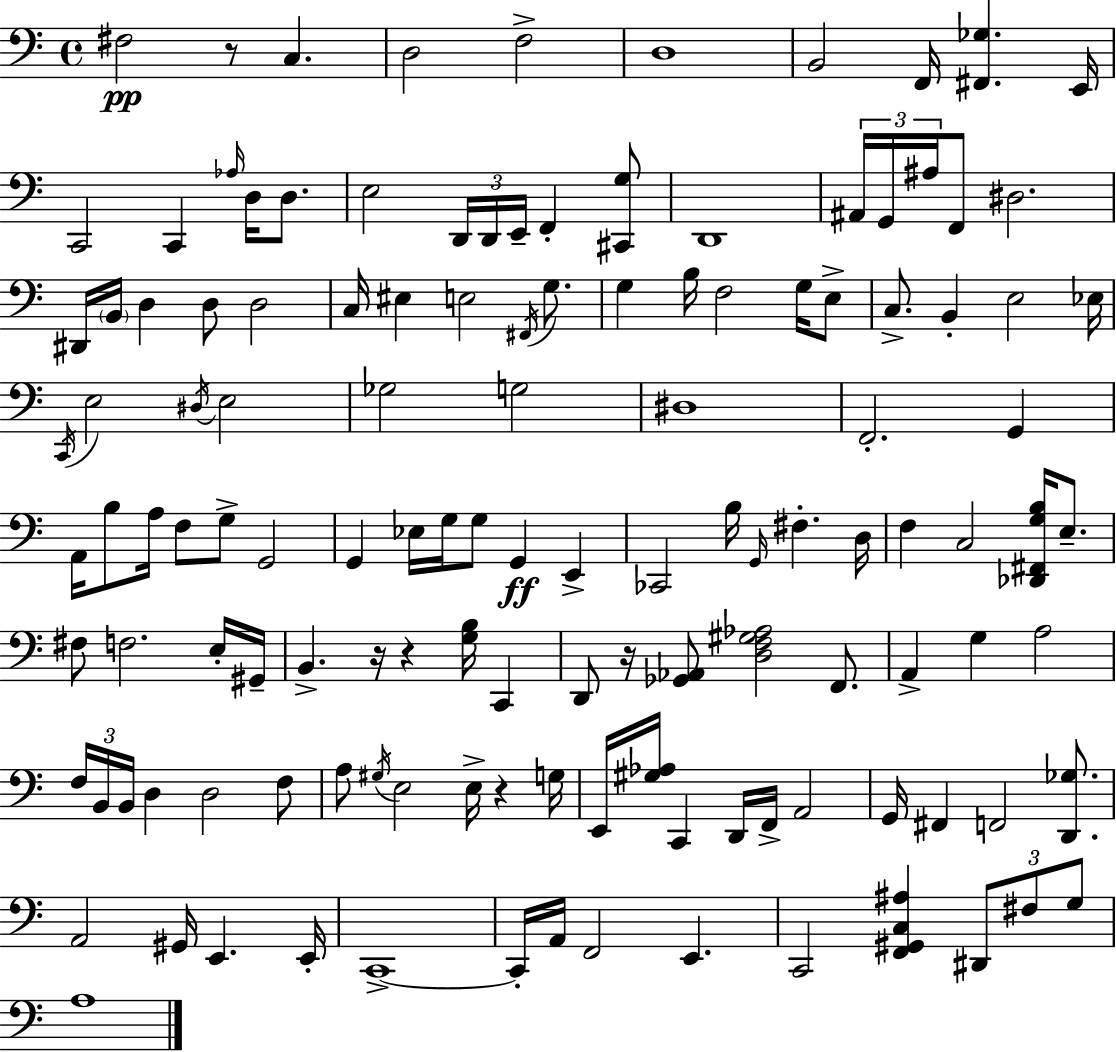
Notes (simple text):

F#3/h R/e C3/q. D3/h F3/h D3/w B2/h F2/s [F#2,Gb3]/q. E2/s C2/h C2/q {Ab3/s} D3/s D3/e. E3/h 3(D2/s D2/s E2/s) F2/q [C#2,G3]/e D2/w 3(A#2/s G2/s A#3/s) F2/e D#3/h. D#2/s B2/s D3/q D3/e D3/h C3/s E#3/q E3/h {F#2/s} G3/e. G3/q B3/s F3/h G3/s E3/e C3/e. B2/q E3/h Eb3/s {C2/s} E3/h {D#3/s} E3/h Gb3/h G3/h D#3/w F2/h. G2/q A2/s B3/e A3/s F3/e G3/e G2/h G2/q Eb3/s G3/s G3/e G2/q E2/q Cb2/h B3/s {G2/s} F#3/q. D3/s F3/q C3/h [Db2,F#2,G3,B3]/s E3/e. F#3/e F3/h. E3/s G#2/s B2/q. R/s R/q [G3,B3]/s C2/q D2/e R/s [Gb2,Ab2]/e [D3,F3,G#3,Ab3]/h F2/e. A2/q G3/q A3/h 3(F3/s B2/s B2/s) D3/q D3/h F3/e A3/e {G#3/s} E3/h E3/s R/q G3/s E2/s [G#3,Ab3]/s C2/q D2/s F2/s A2/h G2/s F#2/q F2/h [D2,Gb3]/e. A2/h G#2/s E2/q. E2/s C2/w C2/s A2/s F2/h E2/q. C2/h [F2,G#2,C3,A#3]/q 3(D#2/e F#3/e G3/e) A3/w